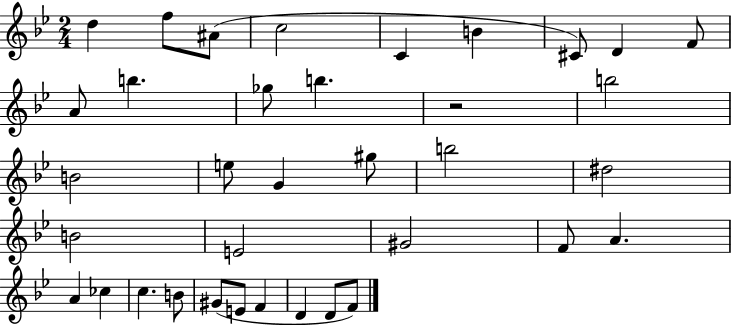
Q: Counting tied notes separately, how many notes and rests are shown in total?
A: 36